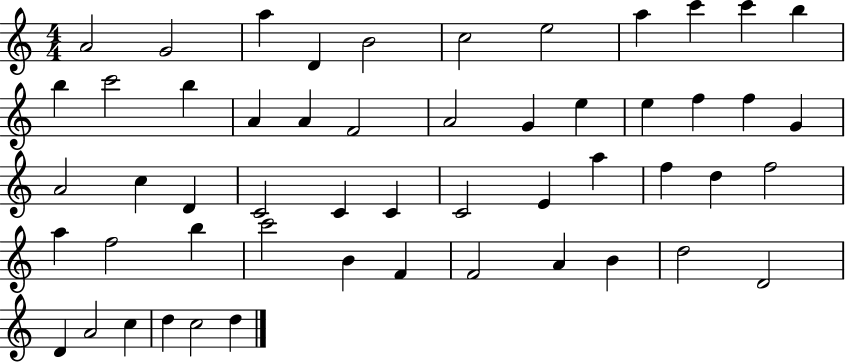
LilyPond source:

{
  \clef treble
  \numericTimeSignature
  \time 4/4
  \key c \major
  a'2 g'2 | a''4 d'4 b'2 | c''2 e''2 | a''4 c'''4 c'''4 b''4 | \break b''4 c'''2 b''4 | a'4 a'4 f'2 | a'2 g'4 e''4 | e''4 f''4 f''4 g'4 | \break a'2 c''4 d'4 | c'2 c'4 c'4 | c'2 e'4 a''4 | f''4 d''4 f''2 | \break a''4 f''2 b''4 | c'''2 b'4 f'4 | f'2 a'4 b'4 | d''2 d'2 | \break d'4 a'2 c''4 | d''4 c''2 d''4 | \bar "|."
}